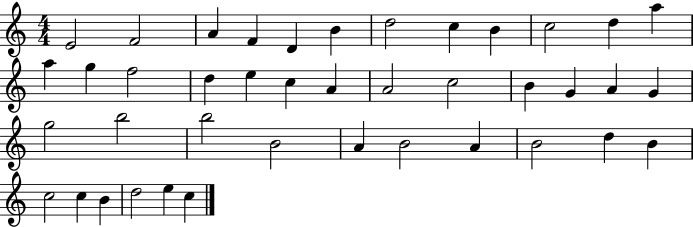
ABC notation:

X:1
T:
M:4/4
L:1/8
K:C
E4 F4 | A2 F2 D2 B2 | d4 c2 B2 | c4 d2 a2 |
a2 g2 f4 | d2 e2 c2 A2 | A4 c4 | B2 G2 A2 G2 |
g4 b4 | b4 B4 | A2 B4 A2 | B4 d2 B2 |
c4 c2 B2 | d4 e2 c2 |]